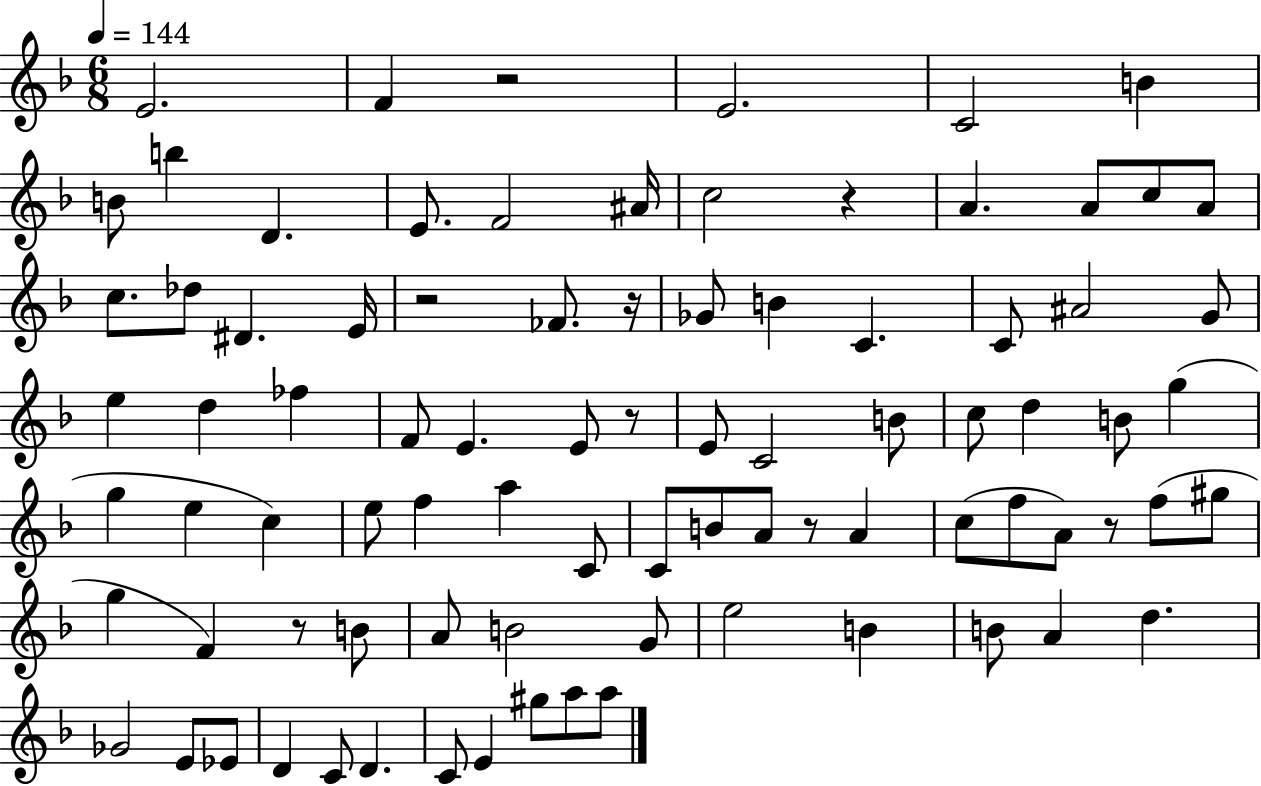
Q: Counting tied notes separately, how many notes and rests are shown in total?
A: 86